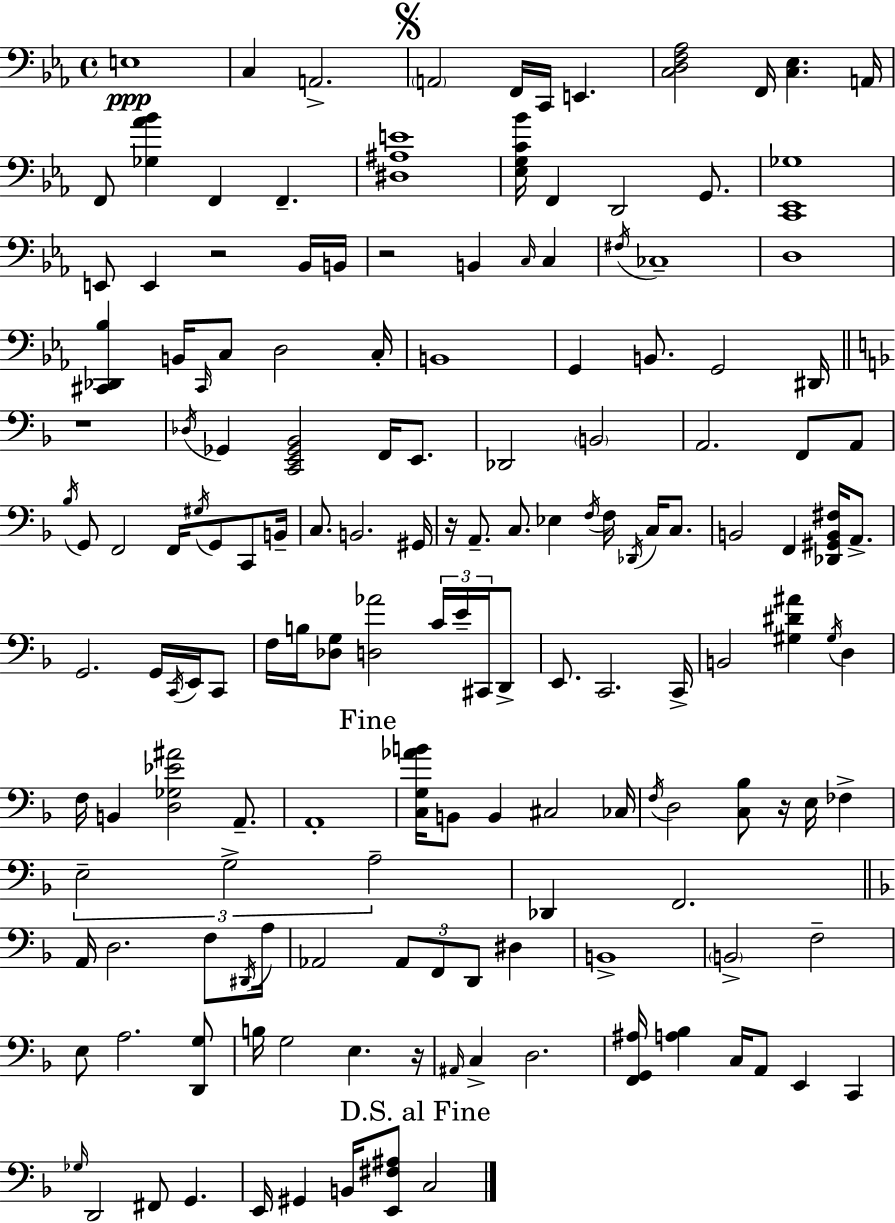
E3/w C3/q A2/h. A2/h F2/s C2/s E2/q. [C3,D3,F3,Ab3]/h F2/s [C3,Eb3]/q. A2/s F2/e [Gb3,Ab4,Bb4]/q F2/q F2/q. [D#3,A#3,E4]/w [Eb3,G3,C4,Bb4]/s F2/q D2/h G2/e. [C2,Eb2,Gb3]/w E2/e E2/q R/h Bb2/s B2/s R/h B2/q {C3/s} C3/q {F#3/s} Cb3/w D3/w [C#2,Db2,Bb3]/q B2/s {C#2/s} C3/e D3/h C3/s B2/w G2/q B2/e. G2/h D#2/s R/w {Db3/s} Gb2/q [C2,E2,Gb2,Bb2]/h F2/s E2/e. Db2/h B2/h A2/h. F2/e A2/e {Bb3/s} G2/e F2/h F2/s {G#3/s} G2/e C2/e B2/s C3/e. B2/h. G#2/s R/s A2/e. C3/e. Eb3/q {F3/s} F3/s {Db2/s} C3/s C3/e. B2/h F2/q [Db2,G#2,B2,F#3]/s A2/e. G2/h. G2/s {C2/s} E2/s C2/e F3/s B3/s [Db3,G3]/e [D3,Ab4]/h 3(C4/s E4/s C#2/s) D2/e E2/e. C2/h. C2/s B2/h [G#3,D#4,A#4]/q {G#3/s} D3/q F3/s B2/q [D3,Gb3,Eb4,A#4]/h A2/e. A2/w [C3,G3,Ab4,B4]/s B2/e B2/q C#3/h Cb3/s {F3/s} D3/h [C3,Bb3]/e R/s E3/s Fb3/q 3(E3/h G3/h A3/h) Db2/q F2/h. A2/s D3/h. F3/e {D#2/s} A3/s Ab2/h 3(Ab2/e F2/e D2/e) D#3/q B2/w B2/h F3/h E3/e A3/h. [D2,G3]/e B3/s G3/h E3/q. R/s {A#2/s} C3/q D3/h. [F2,G2,A#3]/s [A3,Bb3]/q C3/s A2/e E2/q C2/q {Gb3/s} D2/h F#2/e G2/q. E2/s G#2/q B2/s [E2,F#3,A#3]/e C3/h